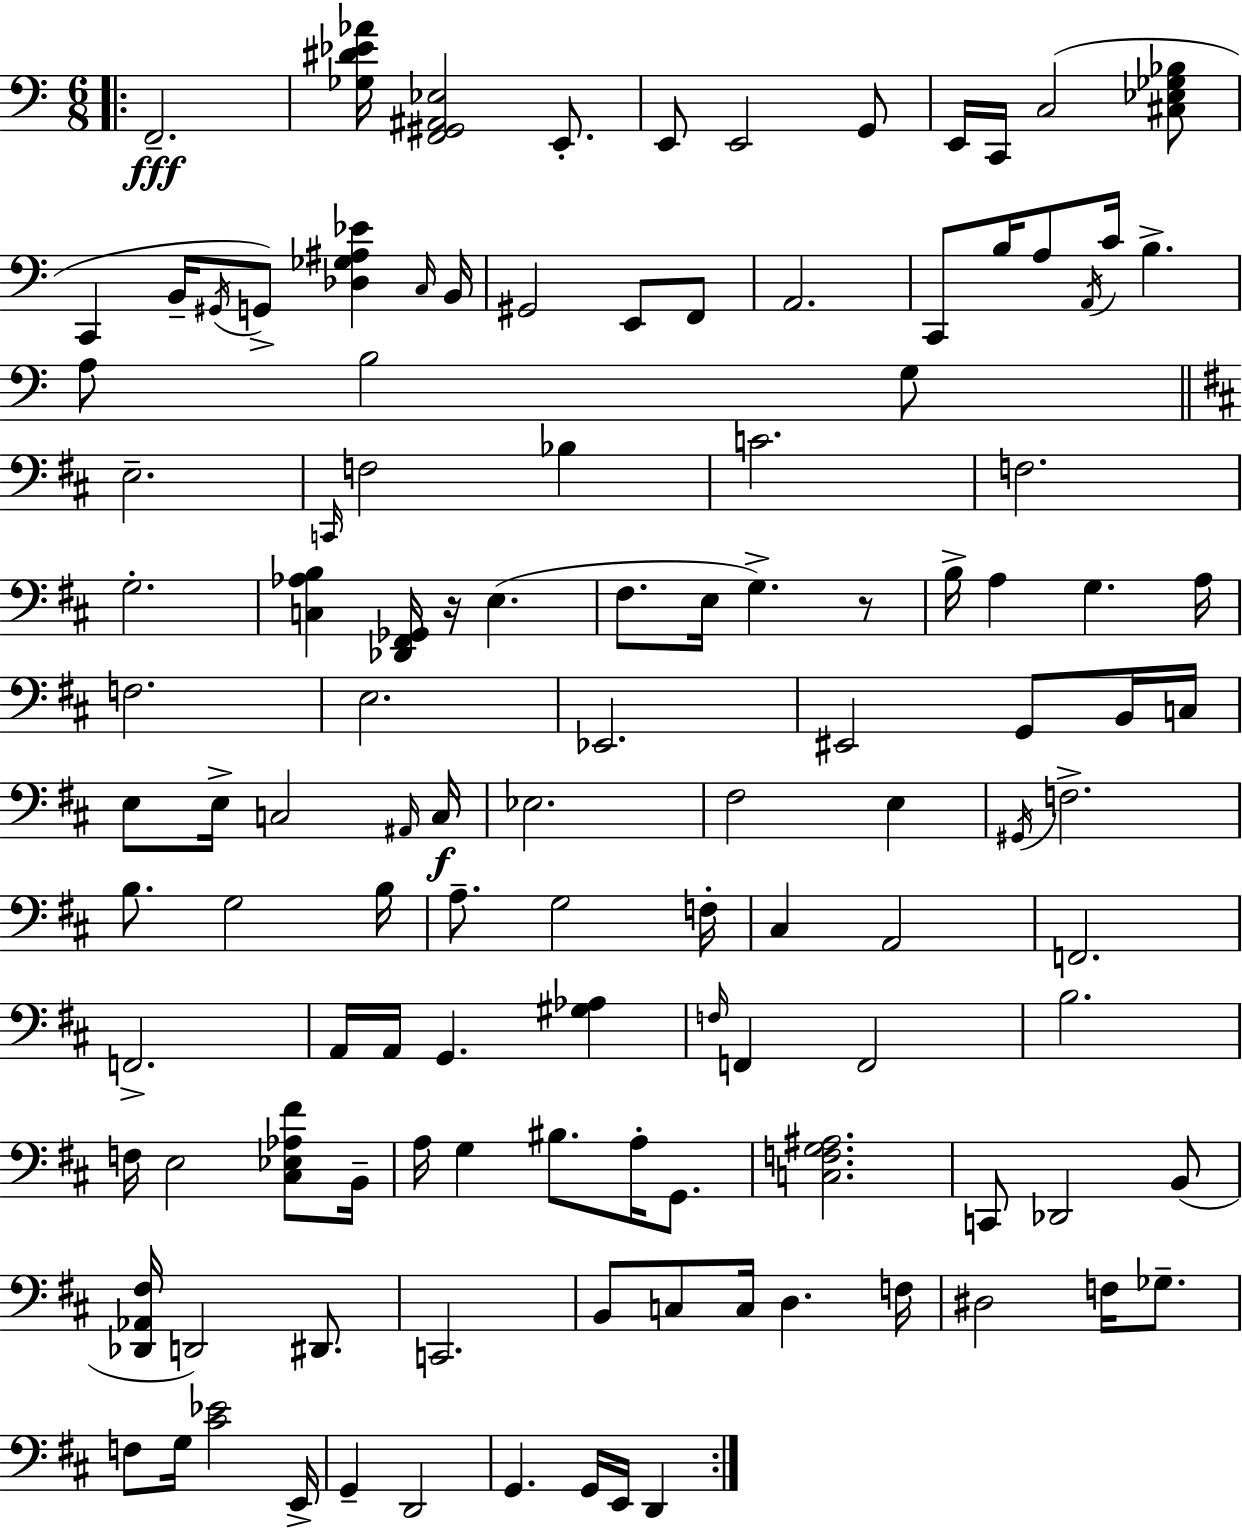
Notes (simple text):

F2/h. [Gb3,D#4,Eb4,Ab4]/s [F2,G#2,A#2,Eb3]/h E2/e. E2/e E2/h G2/e E2/s C2/s C3/h [C#3,Eb3,Gb3,Bb3]/e C2/q B2/s {G#2/s} G2/e [Db3,Gb3,A#3,Eb4]/q {C3/s} B2/s G#2/h E2/e F2/e A2/h. C2/e B3/s A3/e {A2/s} C4/s B3/q. A3/e B3/h G3/e E3/h. {C2/s} F3/h Bb3/q C4/h. F3/h. G3/h. [C3,Ab3,B3]/q [Db2,F#2,Gb2]/s R/s E3/q. F#3/e. E3/s G3/q. R/e B3/s A3/q G3/q. A3/s F3/h. E3/h. Eb2/h. E#2/h G2/e B2/s C3/s E3/e E3/s C3/h {A#2/s} C3/s Eb3/h. F#3/h E3/q {G#2/s} F3/h. B3/e. G3/h B3/s A3/e. G3/h F3/s C#3/q A2/h F2/h. F2/h. A2/s A2/s G2/q. [G#3,Ab3]/q {F3/s} F2/q F2/h B3/h. F3/s E3/h [C#3,Eb3,Ab3,F#4]/e B2/s A3/s G3/q B#3/e. A3/s G2/e. [C3,F3,G3,A#3]/h. C2/e Db2/h B2/e [Db2,Ab2,F#3]/s D2/h D#2/e. C2/h. B2/e C3/e C3/s D3/q. F3/s D#3/h F3/s Gb3/e. F3/e G3/s [C#4,Eb4]/h E2/s G2/q D2/h G2/q. G2/s E2/s D2/q